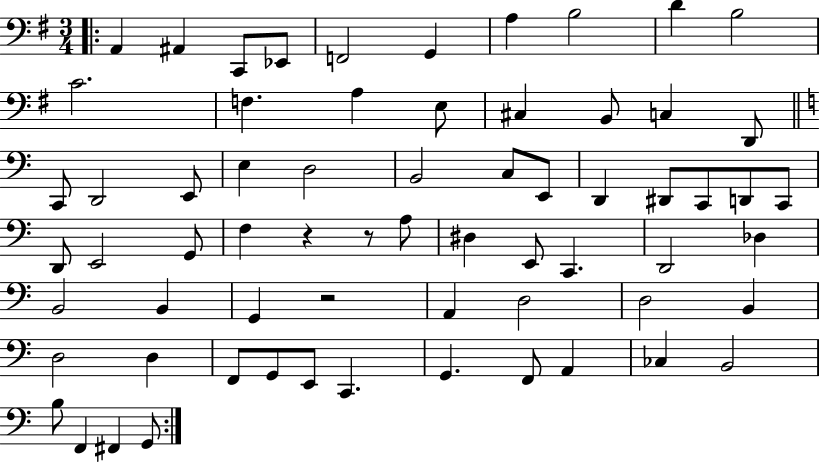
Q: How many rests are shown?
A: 3